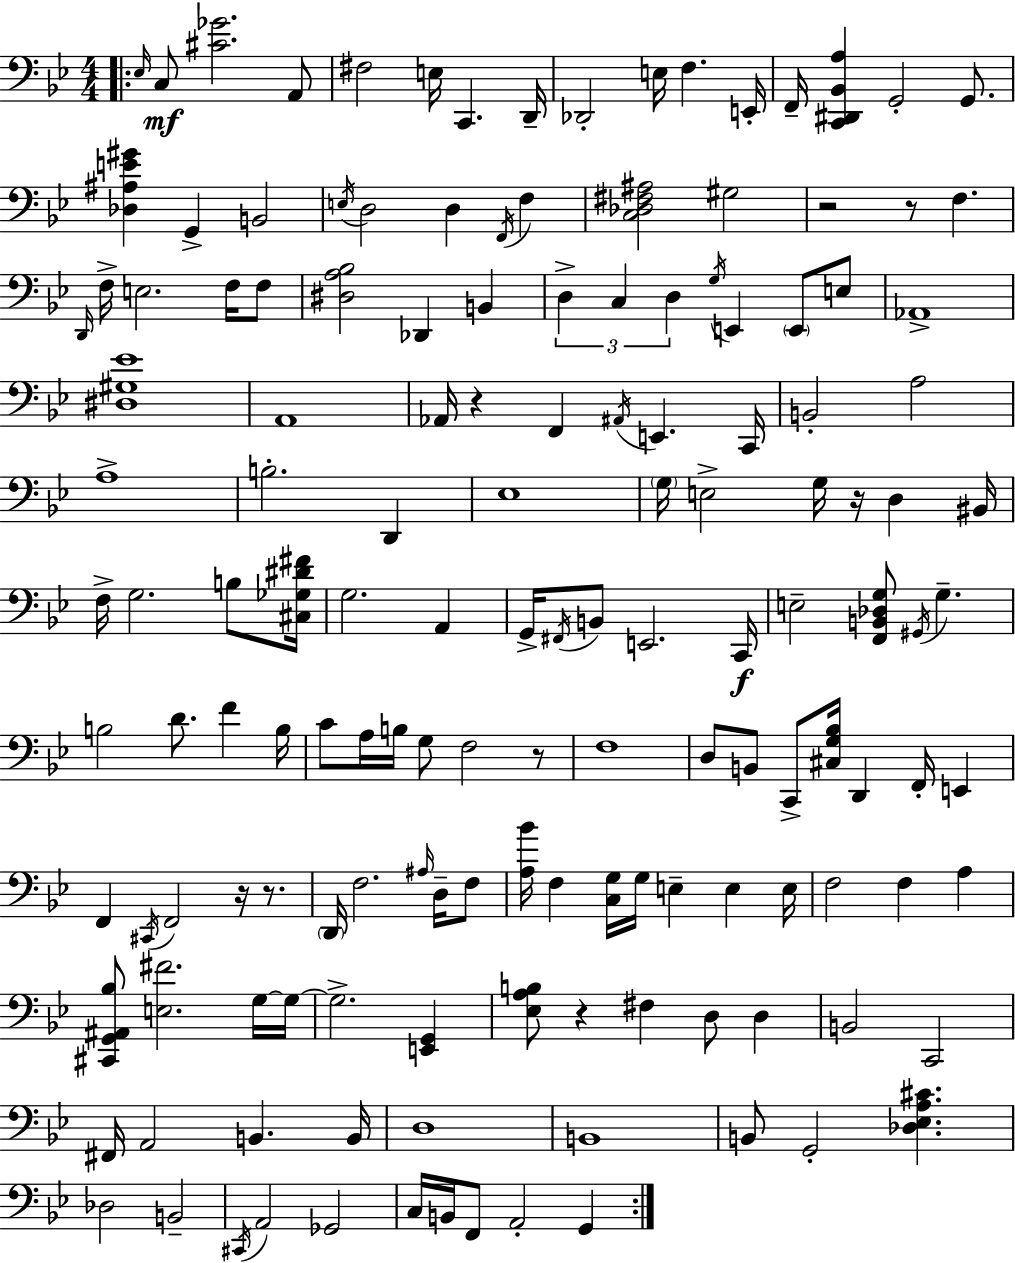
X:1
T:
M:4/4
L:1/8
K:Gm clef=bass
|: {E,/2} !mf!C, [^C_G]6 A,, | ^F,4 =E,/2 C,,3 !tenuto!D,,/2 | ._D,,4 =E,/2 F,3 .=E,,/2 | !tenuto!F,,/2 [C,,^D,,B,,A,]2 .G,,4 G,,3/2 |
[_D,^A,=E^G]2 !accent!=G,,2 =B,,4 | {/=E,/2} D,4 D,2 {/F,,/2} F,2 | [C,_D,^F,^A,]4 ^G,4 | z4 z F,3 |
{D,,/2} !accent!F,/2 =E,6 F,/2 F, | [^D,A,B,]4 _D,,2 =B,,2 | (3!accent!D,2 C,2 D,2 {/G,/2} =E,,2 =E,, =E, | !accent!_A,,8 |
[^D,^G,E]8 | A,,8 | _A,,/2 z2 F,,2 {/^A,,/2} =E,,3 C,,/2 | .=B,,4 A,4 |
!accent!A,8 | .=B,6 D,,2 | E,8 | G,/2 !accent!=E,4 G,/2 z/2 D,2 ^B,,/2 |
!accent!F,/2 G,6 =B, [^C,_G,^D^F]/2 | G,6 A,,2 | !accent!G,,/2 {/^F,,/2} =B,, =E,,6 !f!C,,/2 | !tenuto!=E,4 [F,,=B,,_D,G,] {/^G,,/2} !tenuto!=G,3 |
=B,4 D3/2 F2 =B,/2 | C A,/2 =B,/2 G, F,4 z | F,8 | D, =B,, !accent!C,, [^C,G,_B,]/2 D,,2 .F,,/2 =E,,2 |
F,,2 {/^C,,/2} F,,4 z/2 z3/2 | D,,/2 F,6 {^A,/2} !tenuto!D,/2 F, | [A,B]/2 F,2 [C,G,]/2 G,/2 !tenuto!=E,2 =E,2 =E,/2 | F,4 F,2 A,2 |
[^C,,G,,^A,,B,] [=E,^F]6 G,/2- G,/2- | !accent!G,6 [=E,,G,,]2 | [E,A,=B,] z2 ^F,2 D, D,2 | =B,,4 C,,4 |
^F,,/2 A,,4 =B,,3 =B,,/2 | D,8 | =B,,8 | =B,, .G,,4 [_D,E,A,^C]3 |
_D,4 !tenuto!=B,,4 | {/^C,,/2} A,,4 _G,,4 | C,/2 =B,,/2 F,, .A,,4 G,,2 :|